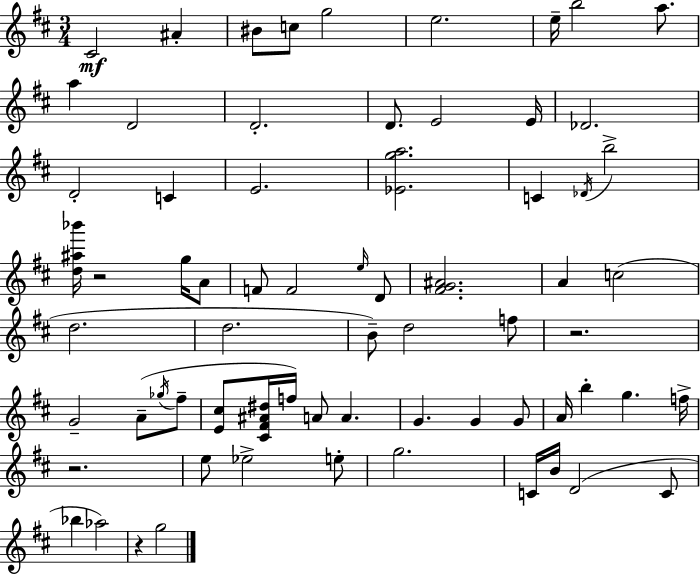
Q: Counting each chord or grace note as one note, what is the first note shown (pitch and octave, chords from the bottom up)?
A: C#4